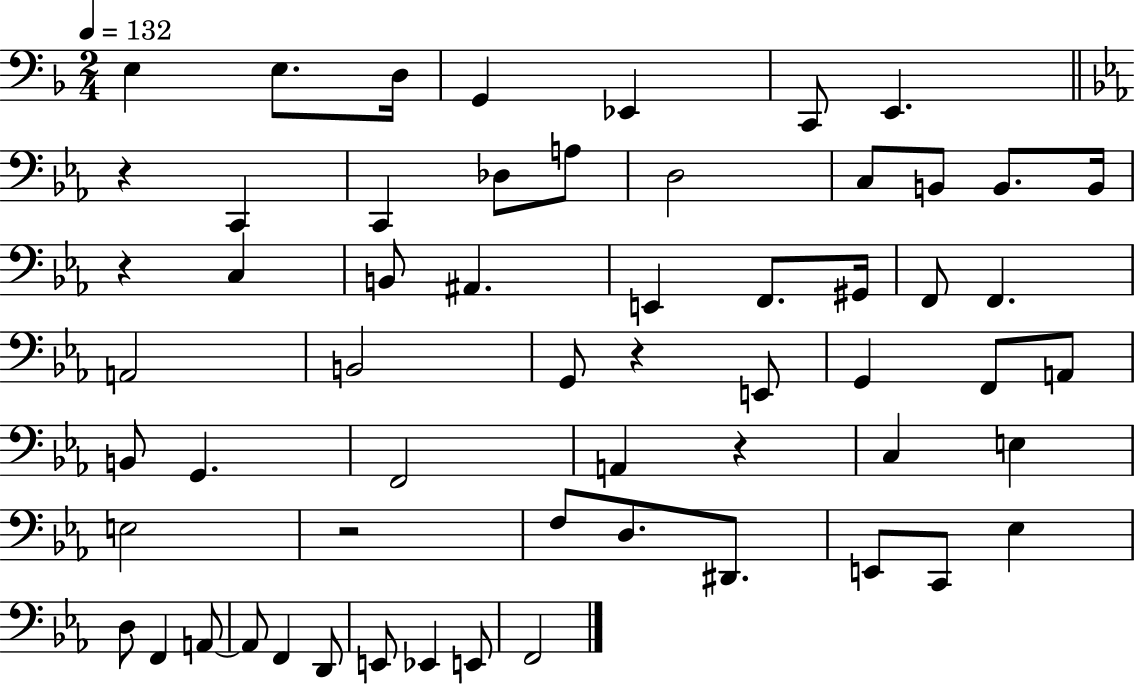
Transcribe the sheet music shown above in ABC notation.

X:1
T:
M:2/4
L:1/8
Q:1/4=132
K:F clef=bass
E,2 E,3/2 D,/2 | G,,2 _E,,2 | C,, E,,3 ||
K:Eb clef=bass
z2 C,,2 | C,,2 _D, =A, | D,4 | C, =B,, =B,,3/2 =B,,/2 |
z2 C,2 | =B,, ^A,,3 | =E,,2 F,,3/2 ^G,,/2 | F,, F,,3 |
=A,,4 | =B,,4 | G,, z2 =E,, | G,,2 F,, =A,, |
=B,, G,,3 | F,,4 | =A,,2 z2 | C,2 =E,2 |
=E,4 | z4 | F, D,3/2 ^D,,3/2 | =E,, C,, _E,2 |
D, F,,2 =A,,- | =A,, F,,2 D,, | =E,, _E,,2 =E,, | F,,4 |]